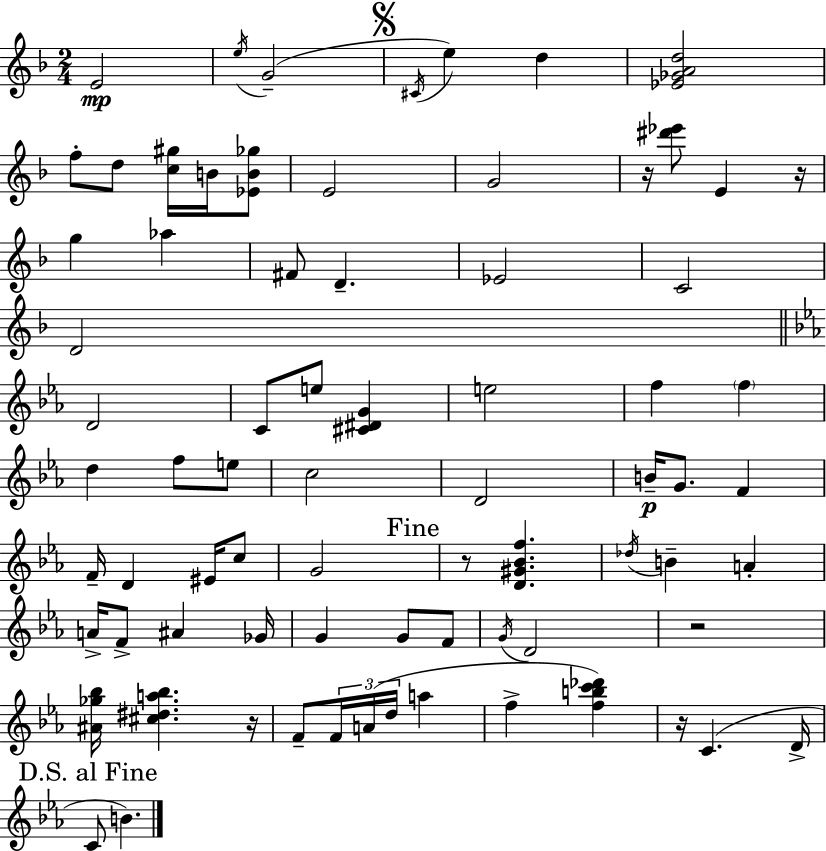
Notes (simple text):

E4/h {E5/s} G4/h {C#4/s} E5/q D5/q [Eb4,Gb4,A4,D5]/h F5/e D5/e [C5,G#5]/s B4/s [Eb4,B4,Gb5]/e E4/h G4/h R/s [D#6,Eb6]/e E4/q R/s G5/q Ab5/q F#4/e D4/q. Eb4/h C4/h D4/h D4/h C4/e E5/e [C#4,D#4,G4]/q E5/h F5/q F5/q D5/q F5/e E5/e C5/h D4/h B4/s G4/e. F4/q F4/s D4/q E#4/s C5/e G4/h R/e [D4,G#4,Bb4,F5]/q. {Db5/s} B4/q A4/q A4/s F4/e A#4/q Gb4/s G4/q G4/e F4/e {G4/s} D4/h R/h [A#4,Gb5,Bb5]/s [C#5,D#5,A5,Bb5]/q. R/s F4/e 3(F4/s A4/s D5/s) A5/q F5/q [F5,B5,C6,Db6]/q R/s C4/q. D4/s C4/e B4/q.